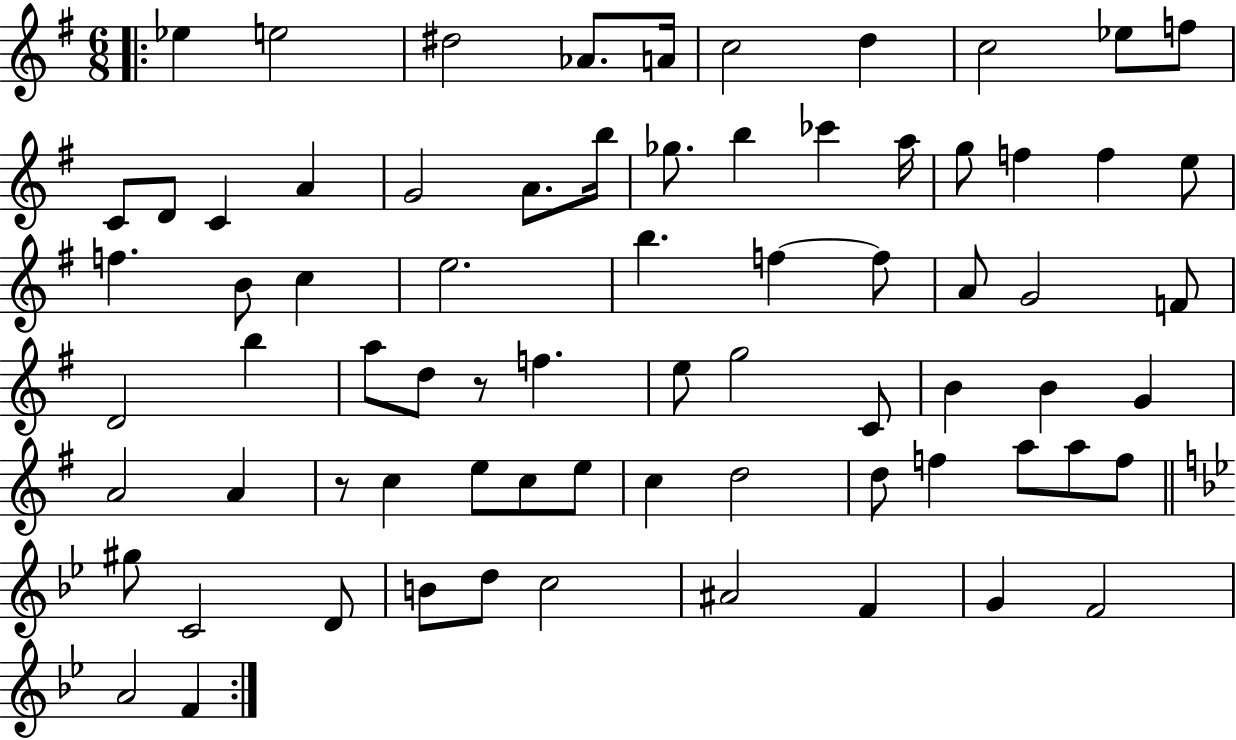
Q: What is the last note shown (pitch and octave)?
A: F4